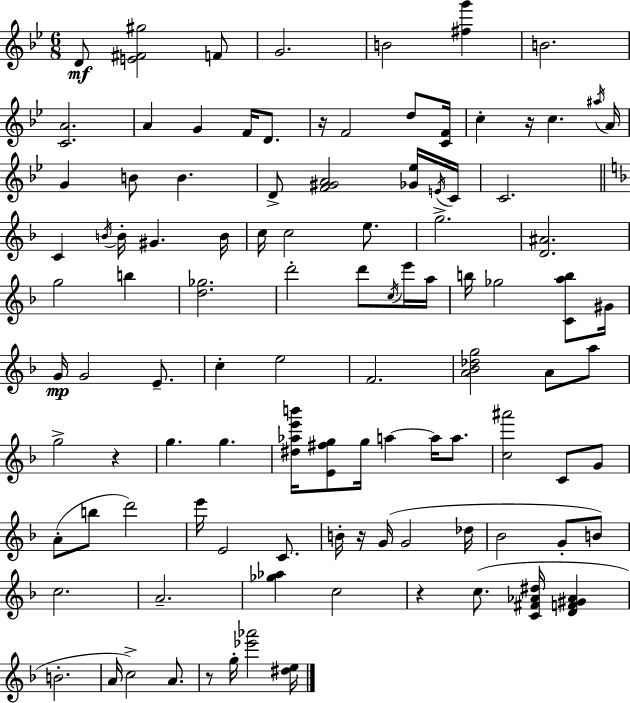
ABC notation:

X:1
T:
M:6/8
L:1/8
K:Bb
!mf!D [=E^F^g]4 =F | G6 | =B4 [^fg']2 | =B6 |
[CA]6 | A2 G2 F/2 D3/2 | z/2 F4 d [CF]/2 | .c2 z/2 c3 {/^a/2} =A/2 |
G2 =B =B3 | !accent!D [F^GA]4 [_Ge]/2 {/=E/2} C/2 | C6 ||
K:F
C2 {/=B/2} .=B/2 ^G3 =B/2 | c/2 c4 e3/2 | !accent!g6 | [D^A]6 |
g4 =b2 | [d_g]6 | .d'4 d' {/c/2} e'/2 a/2 | =b/2 _g4 [Ca=b] ^G/2 |
!mp!G/2 G4 !tenuto!E3/2 | .c2 e4 | F6 | [AB_dg]4 A a |
!accent!g4 z2 | g3 g3 | [^d_ae'=b']/2 [E^fg] g/2 =a2- =a/2 =a3/2 | [c^a']4 C G |
(.A =b d'4) | e'/2 E4 C3/2 | .=B/2 z/2 (G/2 G4 _d/2 | B4 .G =B) |
c6 | !tenuto!A6 | [_g_a]2 c4 | z2 (c3/2 [C^F_A^d]/2 [=D=F^G_A]2 |
.=B6 | A/2 !accent!c4) A3/2 | z .g/2 [_e'_a']4 [^d=e]/2 |]